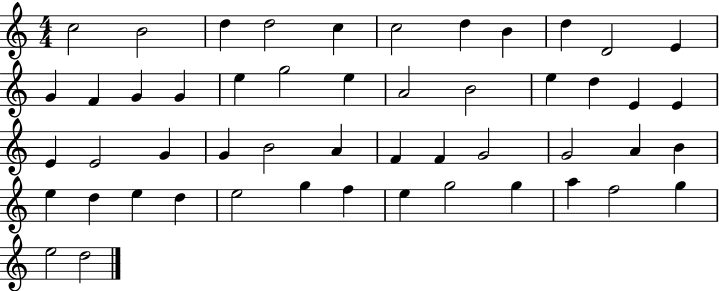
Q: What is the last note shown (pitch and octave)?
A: D5